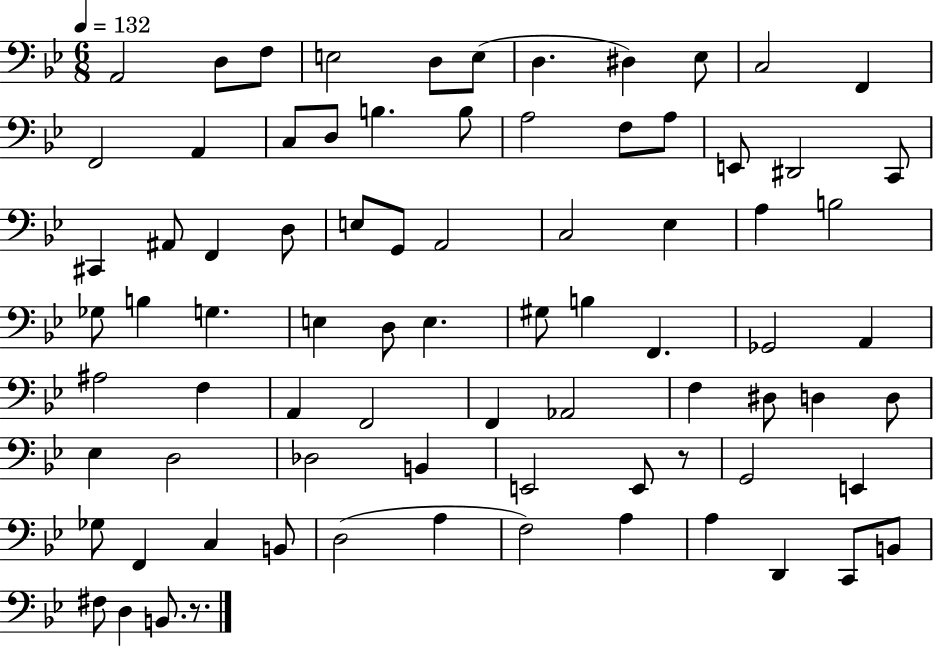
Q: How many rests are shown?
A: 2